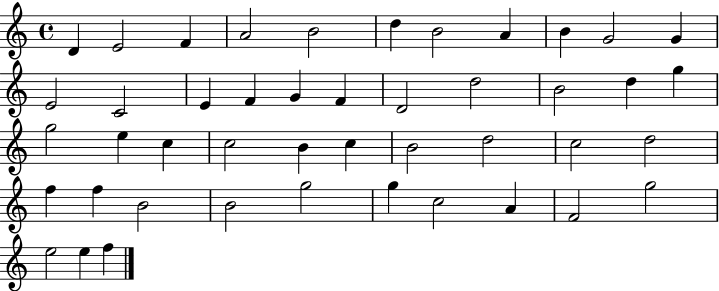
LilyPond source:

{
  \clef treble
  \time 4/4
  \defaultTimeSignature
  \key c \major
  d'4 e'2 f'4 | a'2 b'2 | d''4 b'2 a'4 | b'4 g'2 g'4 | \break e'2 c'2 | e'4 f'4 g'4 f'4 | d'2 d''2 | b'2 d''4 g''4 | \break g''2 e''4 c''4 | c''2 b'4 c''4 | b'2 d''2 | c''2 d''2 | \break f''4 f''4 b'2 | b'2 g''2 | g''4 c''2 a'4 | f'2 g''2 | \break e''2 e''4 f''4 | \bar "|."
}